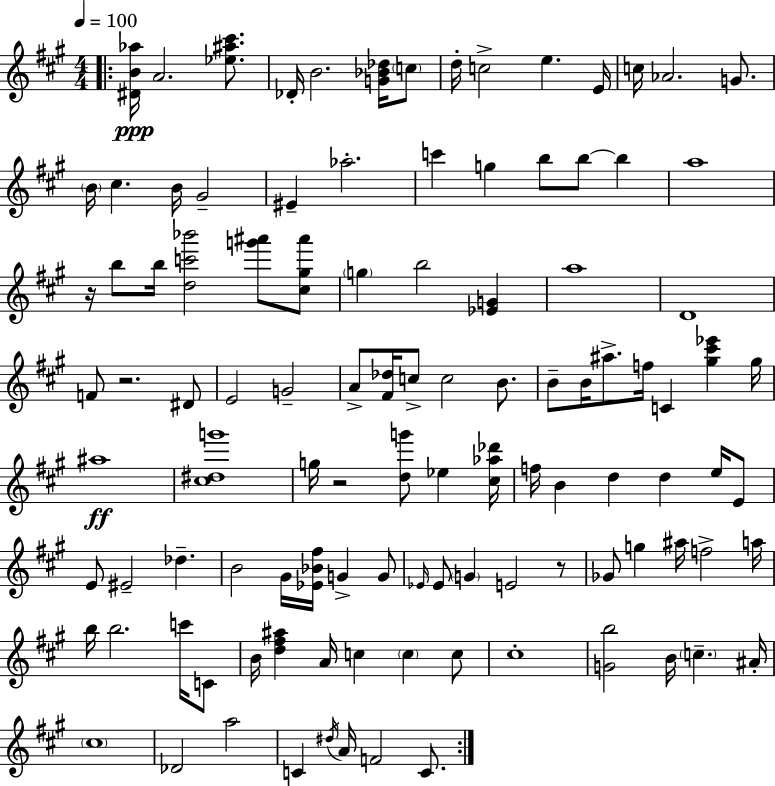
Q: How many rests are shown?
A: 4